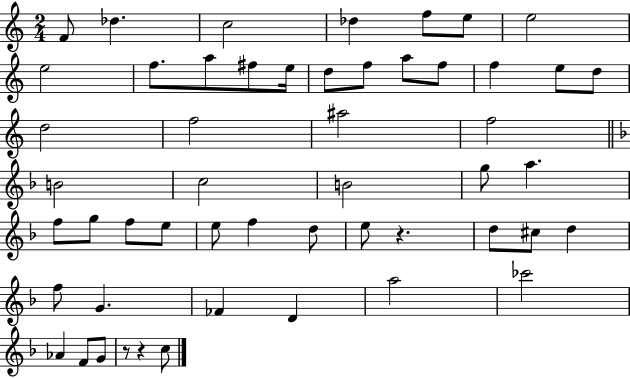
{
  \clef treble
  \numericTimeSignature
  \time 2/4
  \key c \major
  f'8 des''4. | c''2 | des''4 f''8 e''8 | e''2 | \break e''2 | f''8. a''8 fis''8 e''16 | d''8 f''8 a''8 f''8 | f''4 e''8 d''8 | \break d''2 | f''2 | ais''2 | f''2 | \break \bar "||" \break \key f \major b'2 | c''2 | b'2 | g''8 a''4. | \break f''8 g''8 f''8 e''8 | e''8 f''4 d''8 | e''8 r4. | d''8 cis''8 d''4 | \break f''8 g'4. | fes'4 d'4 | a''2 | ces'''2 | \break aes'4 f'8 g'8 | r8 r4 c''8 | \bar "|."
}